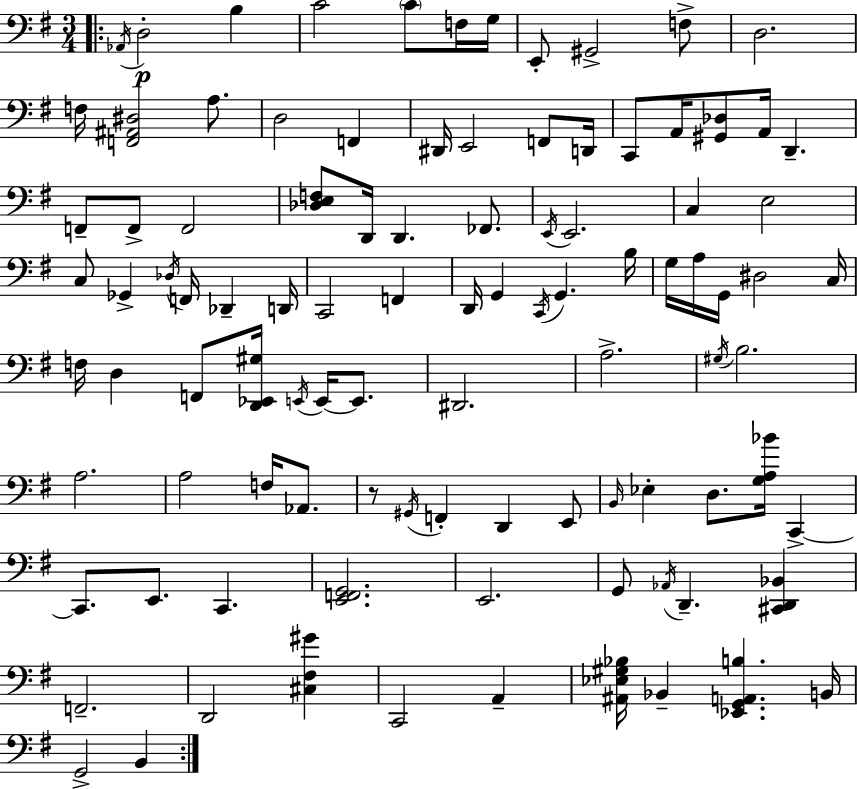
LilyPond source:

{
  \clef bass
  \numericTimeSignature
  \time 3/4
  \key g \major
  \repeat volta 2 { \bar ".|:" \acciaccatura { aes,16 }\p d2-. b4 | c'2 \parenthesize c'8 f16 g16 | e,8-. gis,2-> f8-> | d2. | \break f16 <f, ais, dis>2 a8. | d2 f,4 | dis,16 e,2 f,8 d,16 | c,8 a,16 <gis, des>8 a,16 d,4.-- | \break f,8-- f,8-> f,2 | <des e f>8 d,16 d,4. fes,8. | \acciaccatura { e,16 } e,2. | c4 e2 | \break c8 ges,4-> \acciaccatura { des16 } f,16 des,4-- d,16 | c,2 f,4 | d,16 g,4 \acciaccatura { c,16 } g,4. b16 | g16 a16 g,16 dis2 c16 | \break f16 d4 f,8 <d, ees, gis>16 \acciaccatura { e,16 } e,16~ e,8. | dis,2. | a2.-> | \acciaccatura { gis16 } b2. | \break a2. | a2 f16 aes,8. | r8 \acciaccatura { gis,16 } f,4-. d,4 e,8 | \grace { b,16 } ees4-. d8. <g a bes'>16 c,4->~ | \break c,8. e,8. c,4. | <e, f, g,>2. | e,2. | g,8 \acciaccatura { aes,16 } d,4.-- <cis, d, bes,>4 | \break f,2.-- | d,2 <cis fis gis'>4 | c,2 a,4-- | <ais, ees gis bes>16 bes,4-- <ees, g, a, b>4. b,16 | \break g,2-> b,4 | }
}